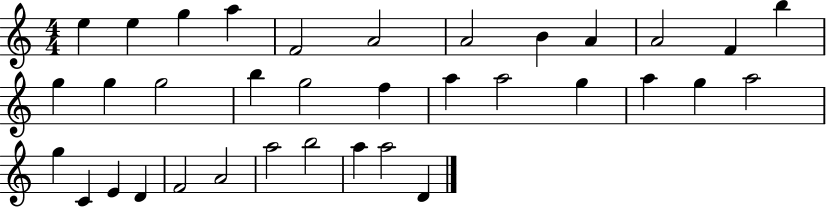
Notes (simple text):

E5/q E5/q G5/q A5/q F4/h A4/h A4/h B4/q A4/q A4/h F4/q B5/q G5/q G5/q G5/h B5/q G5/h F5/q A5/q A5/h G5/q A5/q G5/q A5/h G5/q C4/q E4/q D4/q F4/h A4/h A5/h B5/h A5/q A5/h D4/q